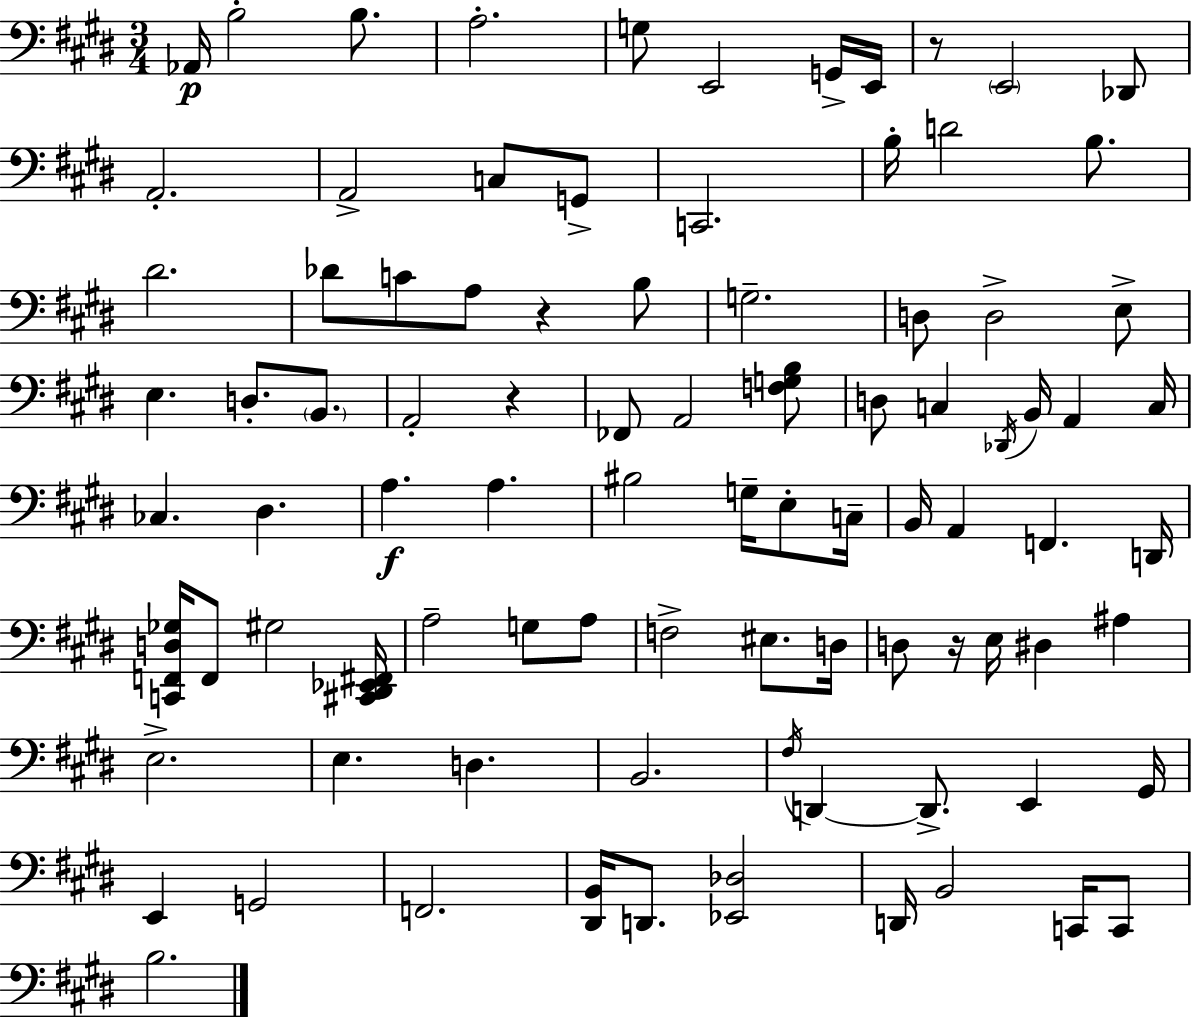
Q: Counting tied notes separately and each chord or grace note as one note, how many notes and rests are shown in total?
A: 90